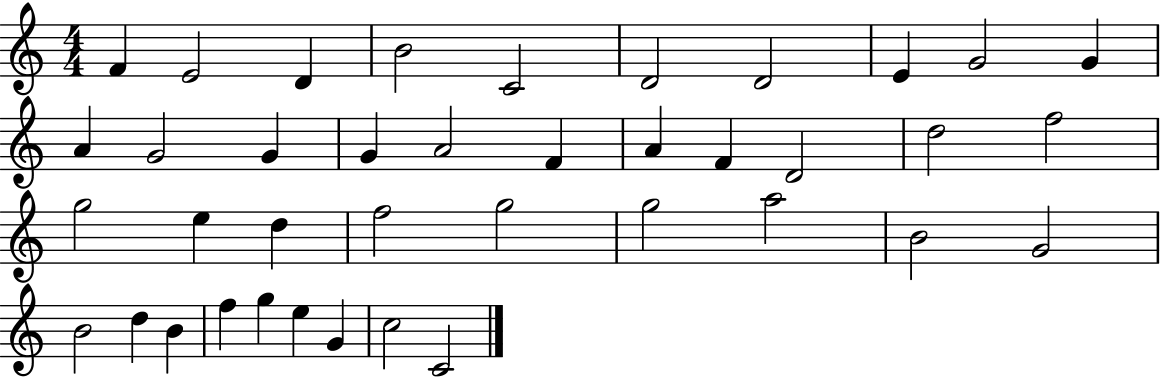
{
  \clef treble
  \numericTimeSignature
  \time 4/4
  \key c \major
  f'4 e'2 d'4 | b'2 c'2 | d'2 d'2 | e'4 g'2 g'4 | \break a'4 g'2 g'4 | g'4 a'2 f'4 | a'4 f'4 d'2 | d''2 f''2 | \break g''2 e''4 d''4 | f''2 g''2 | g''2 a''2 | b'2 g'2 | \break b'2 d''4 b'4 | f''4 g''4 e''4 g'4 | c''2 c'2 | \bar "|."
}